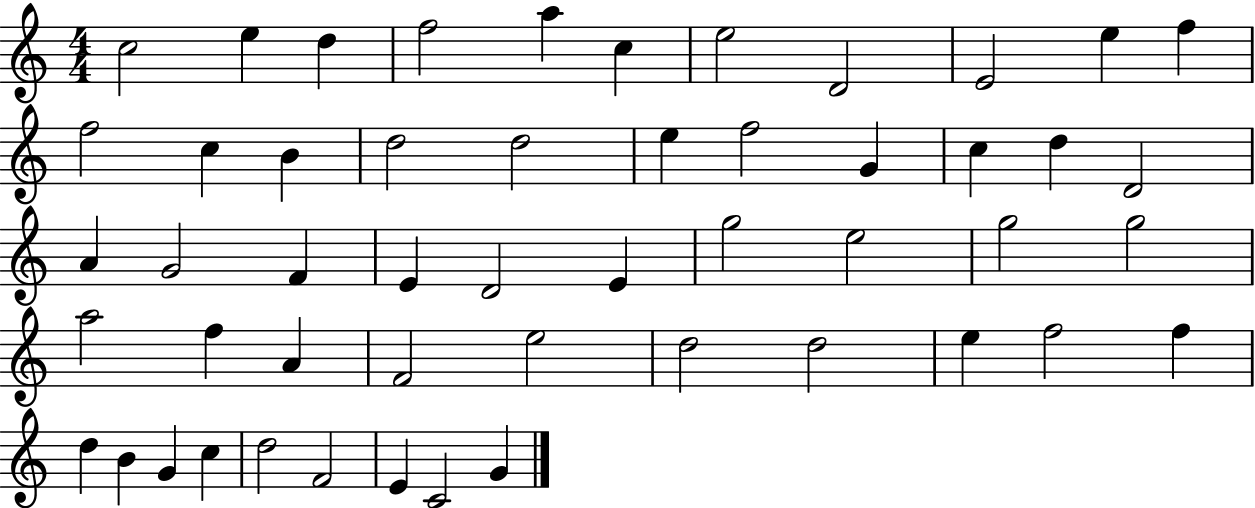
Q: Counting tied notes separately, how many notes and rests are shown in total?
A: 51